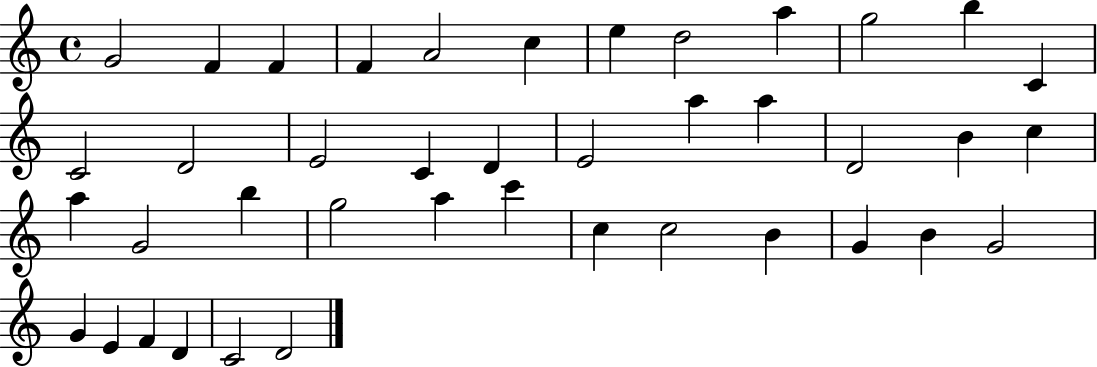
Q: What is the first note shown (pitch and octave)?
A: G4